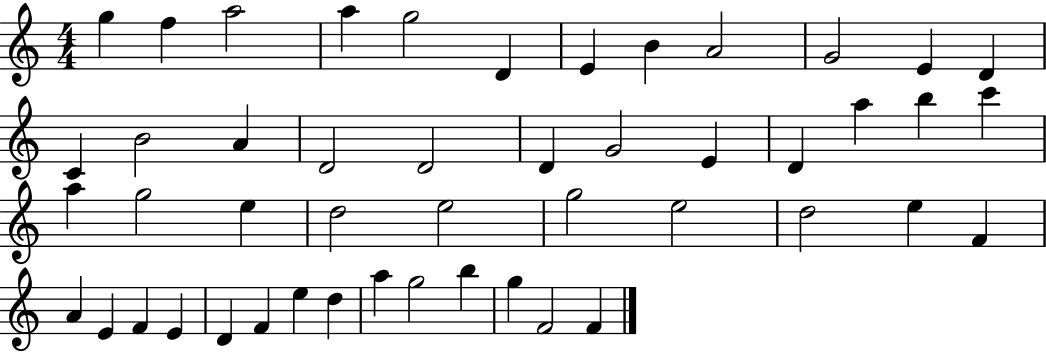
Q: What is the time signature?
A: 4/4